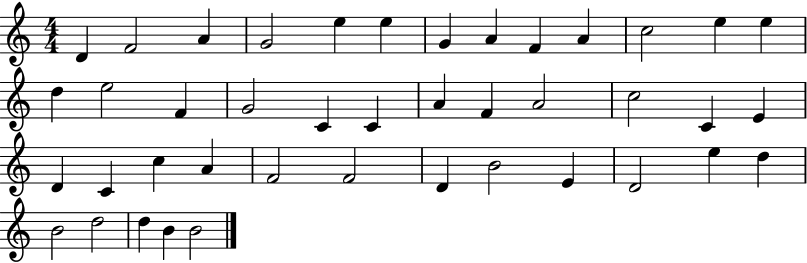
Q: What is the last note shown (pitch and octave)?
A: B4